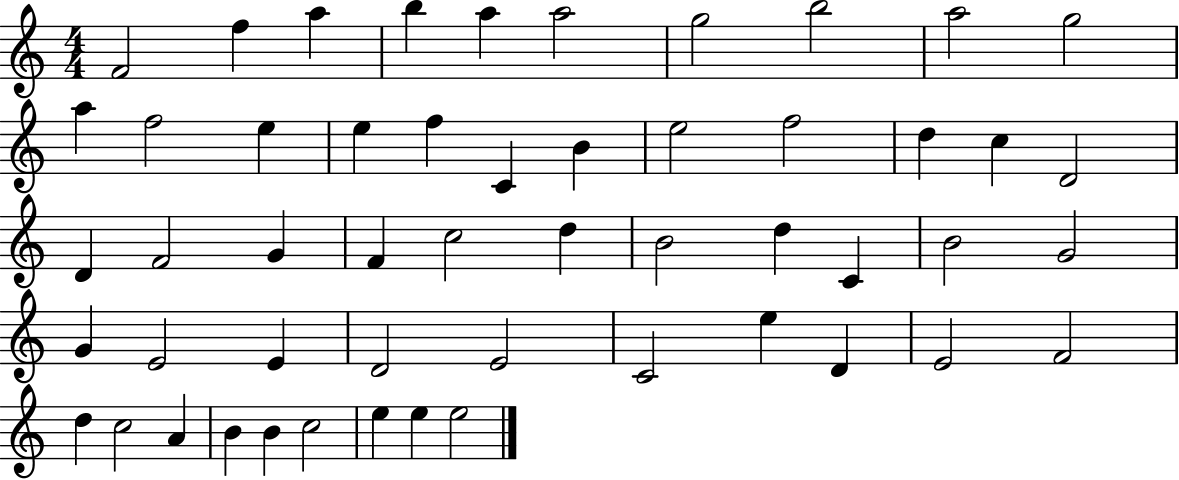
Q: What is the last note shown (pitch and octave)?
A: E5